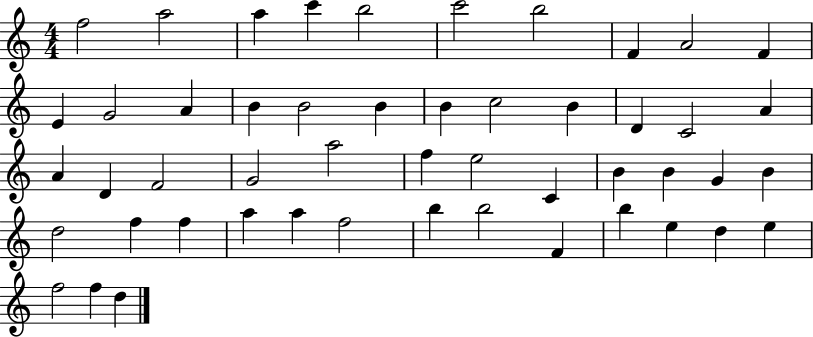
F5/h A5/h A5/q C6/q B5/h C6/h B5/h F4/q A4/h F4/q E4/q G4/h A4/q B4/q B4/h B4/q B4/q C5/h B4/q D4/q C4/h A4/q A4/q D4/q F4/h G4/h A5/h F5/q E5/h C4/q B4/q B4/q G4/q B4/q D5/h F5/q F5/q A5/q A5/q F5/h B5/q B5/h F4/q B5/q E5/q D5/q E5/q F5/h F5/q D5/q